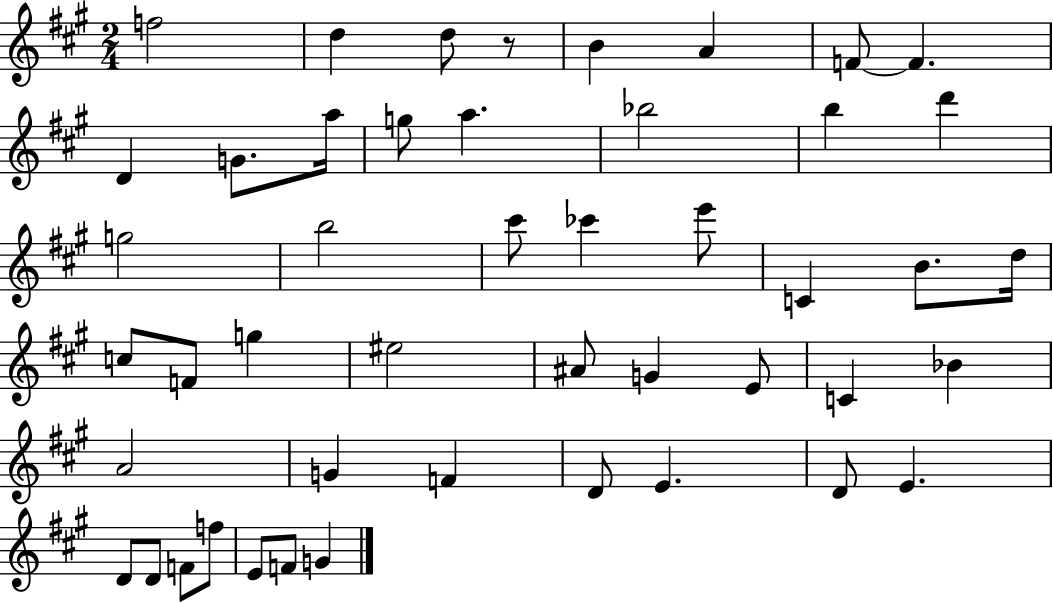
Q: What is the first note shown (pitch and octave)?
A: F5